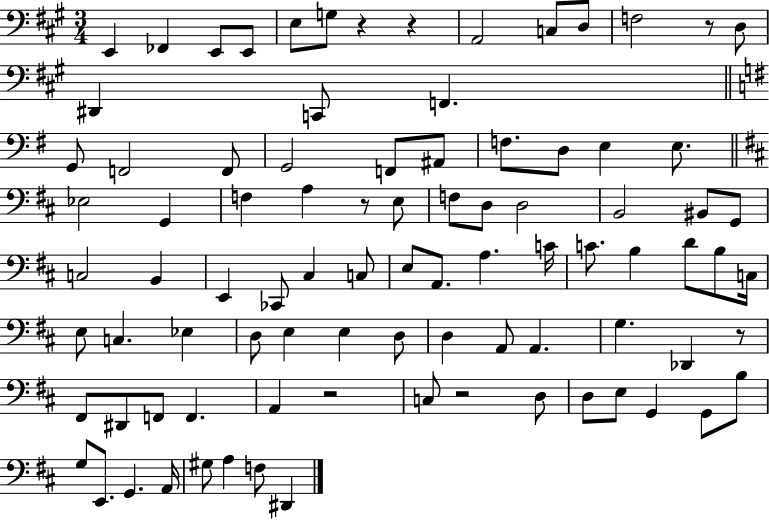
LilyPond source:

{
  \clef bass
  \numericTimeSignature
  \time 3/4
  \key a \major
  e,4 fes,4 e,8 e,8 | e8 g8 r4 r4 | a,2 c8 d8 | f2 r8 d8 | \break dis,4 c,8 f,4. | \bar "||" \break \key g \major g,8 f,2 f,8 | g,2 f,8 ais,8 | f8. d8 e4 e8. | \bar "||" \break \key d \major ees2 g,4 | f4 a4 r8 e8 | f8 d8 d2 | b,2 bis,8 g,8 | \break c2 b,4 | e,4 ces,8 cis4 c8 | e8 a,8. a4. c'16 | c'8. b4 d'8 b8 c16 | \break e8 c4. ees4 | d8 e4 e4 d8 | d4 a,8 a,4. | g4. des,4 r8 | \break fis,8 dis,8 f,8 f,4. | a,4 r2 | c8 r2 d8 | d8 e8 g,4 g,8 b8 | \break g8 e,8. g,4. a,16 | gis8 a4 f8 dis,4 | \bar "|."
}